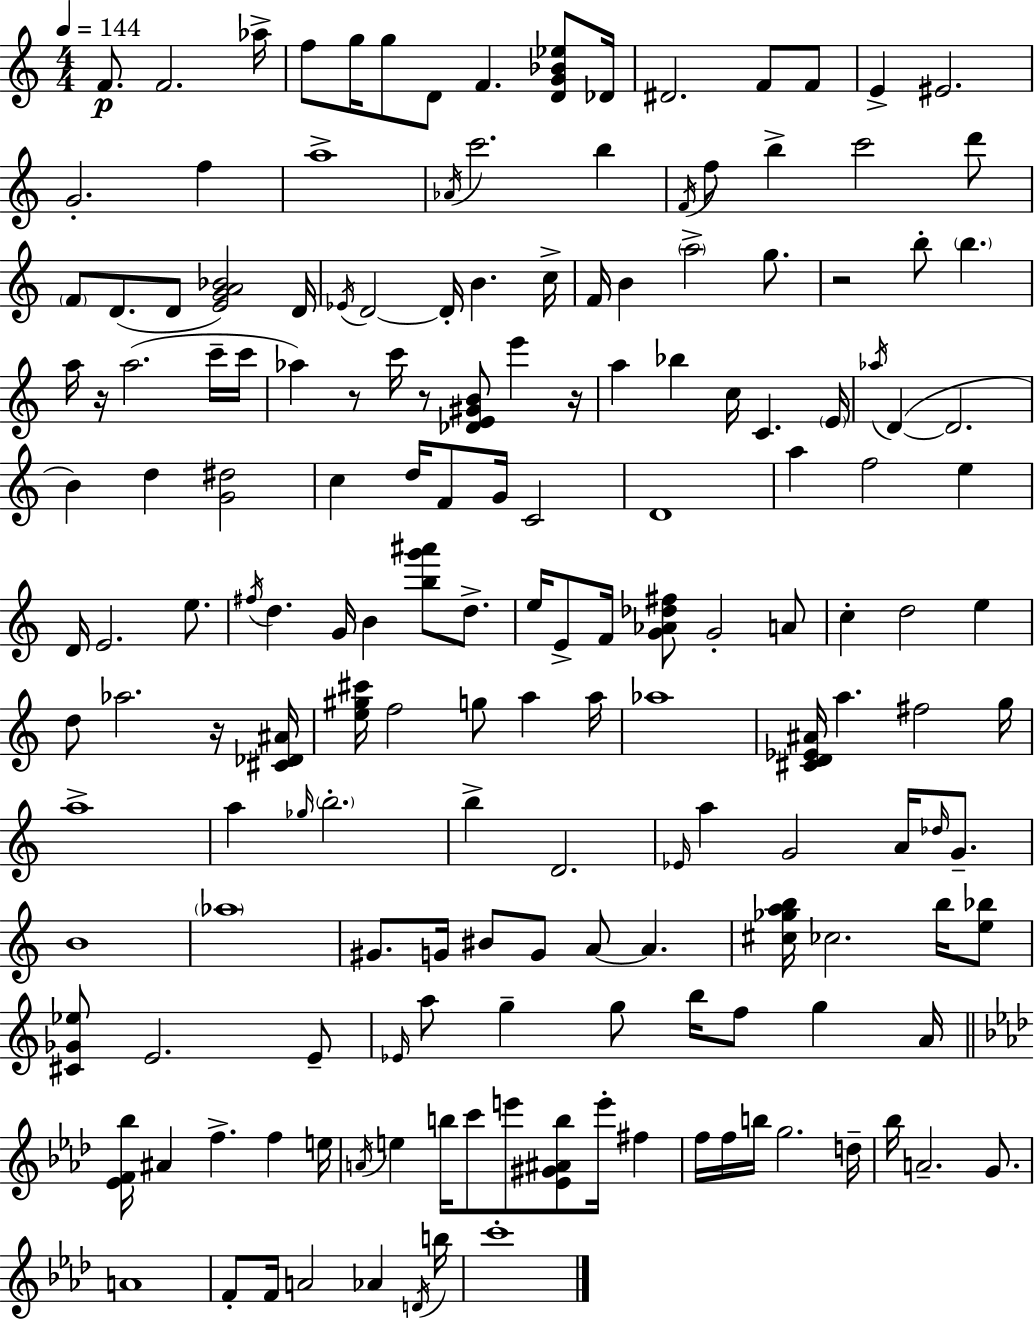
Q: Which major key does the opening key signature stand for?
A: C major